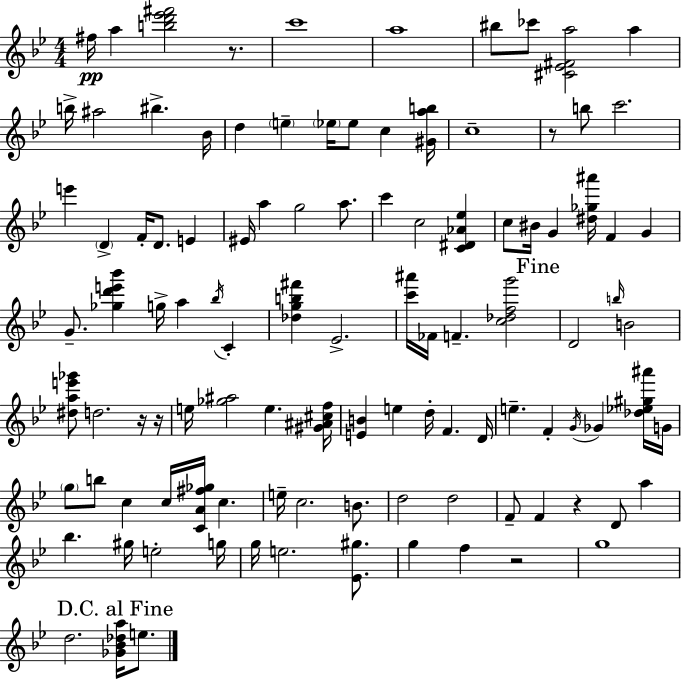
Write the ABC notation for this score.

X:1
T:
M:4/4
L:1/8
K:Gm
!pp!^f/2 a2 [=bd'e'^f']4 z3/2 | c'8 | a8 | ^b _c' [^CE^Fa]4 a2 |
!accent!=b/2 ^a4 !accent!^b3 _B/2 | d2 !tenuto!=e2 _e/2 _e c2 [^Ga=b]/2 | !tenuto!c8 | z =b c'6 |
=e'2 !accent!D2 .F/2 D3/2 =E2 | ^E/2 a2 g4 a3/2 | c'2 c4 [C^D_Ae]2 | c ^B/2 G2 [^d_g^a']/2 F2 =G2 |
!tenuto!G3/2 [_gd'=e'b']2 !accent!=g/2 a2 {/b/2} .C2 | [_dg=b^f']2 !accent!E6 | [c'^a']/2 _F/2 !tenuto!=F3 [c_d=fg']4 "^Fine"| D4 {=b/2} =B4 |
[^da=e'_g'] =d6 z/2 z/2 | =e/2 [_g^a]4 =e3 [^G^A^cf]/2 | [=E=B]2 =e2 .d/2 F3 D/2 | !tenuto!=e3 .F2 {/G/2} _G2 [_d_e^g^a']/2 =G/2 |
g =b c2 c/2 [CA^f_g]/2 c3 | !tenuto!=e/2 c6 =B3/2 | d4 d4 | !tenuto!F F2 z2 D a2 |
b3 ^g/2 .=e4 =g/2 | g/2 =e6 [_E^g]3/2 | g2 f2 z4 | g8 |
d6 [_GB_da]/2 =e3/2 "^D.C. al Fine"|]